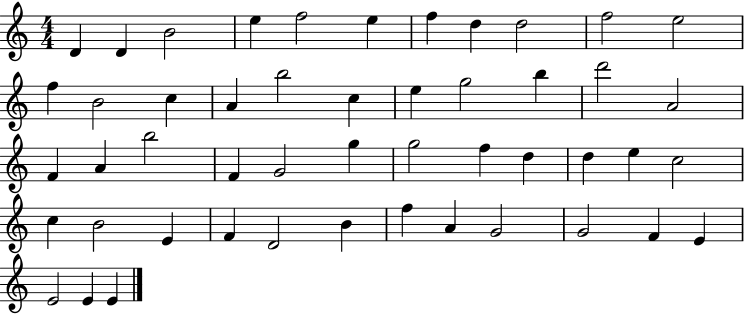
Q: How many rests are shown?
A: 0